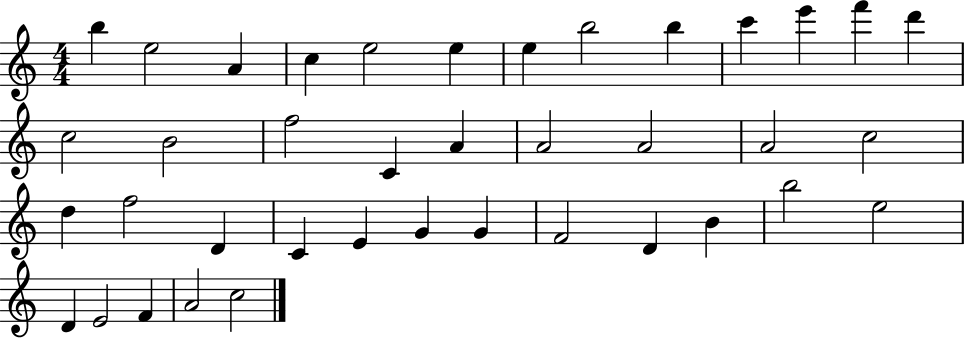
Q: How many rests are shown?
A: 0